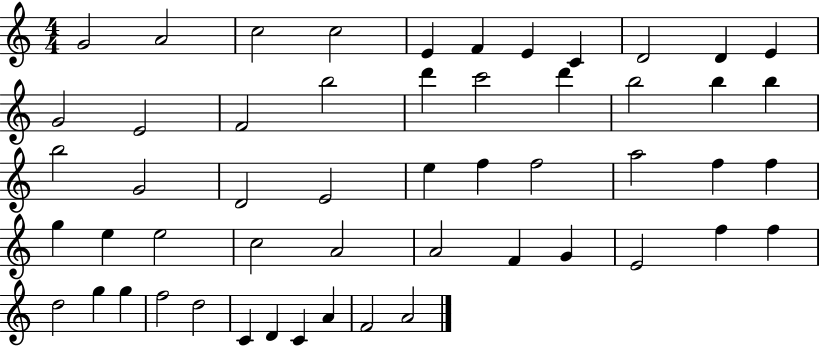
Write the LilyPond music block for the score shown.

{
  \clef treble
  \numericTimeSignature
  \time 4/4
  \key c \major
  g'2 a'2 | c''2 c''2 | e'4 f'4 e'4 c'4 | d'2 d'4 e'4 | \break g'2 e'2 | f'2 b''2 | d'''4 c'''2 d'''4 | b''2 b''4 b''4 | \break b''2 g'2 | d'2 e'2 | e''4 f''4 f''2 | a''2 f''4 f''4 | \break g''4 e''4 e''2 | c''2 a'2 | a'2 f'4 g'4 | e'2 f''4 f''4 | \break d''2 g''4 g''4 | f''2 d''2 | c'4 d'4 c'4 a'4 | f'2 a'2 | \break \bar "|."
}